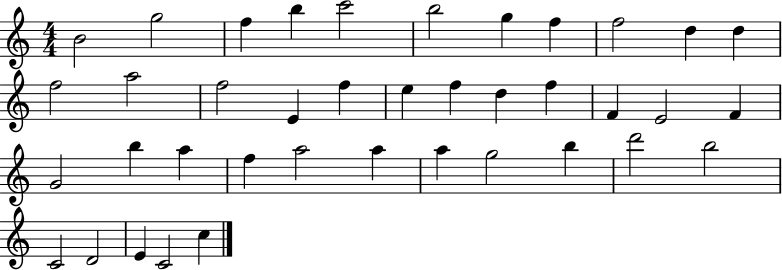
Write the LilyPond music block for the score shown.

{
  \clef treble
  \numericTimeSignature
  \time 4/4
  \key c \major
  b'2 g''2 | f''4 b''4 c'''2 | b''2 g''4 f''4 | f''2 d''4 d''4 | \break f''2 a''2 | f''2 e'4 f''4 | e''4 f''4 d''4 f''4 | f'4 e'2 f'4 | \break g'2 b''4 a''4 | f''4 a''2 a''4 | a''4 g''2 b''4 | d'''2 b''2 | \break c'2 d'2 | e'4 c'2 c''4 | \bar "|."
}